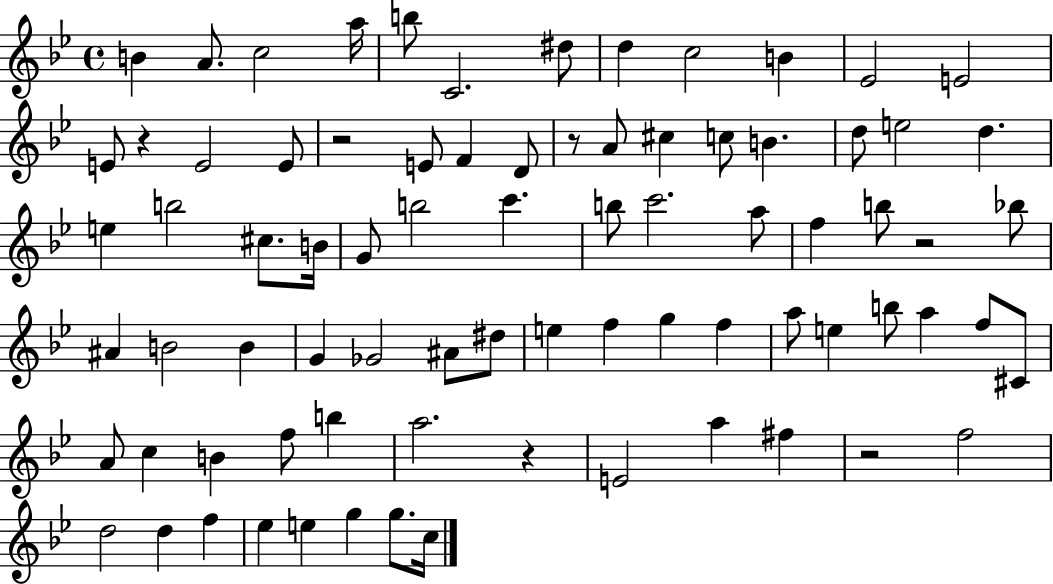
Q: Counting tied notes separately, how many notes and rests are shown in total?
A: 79